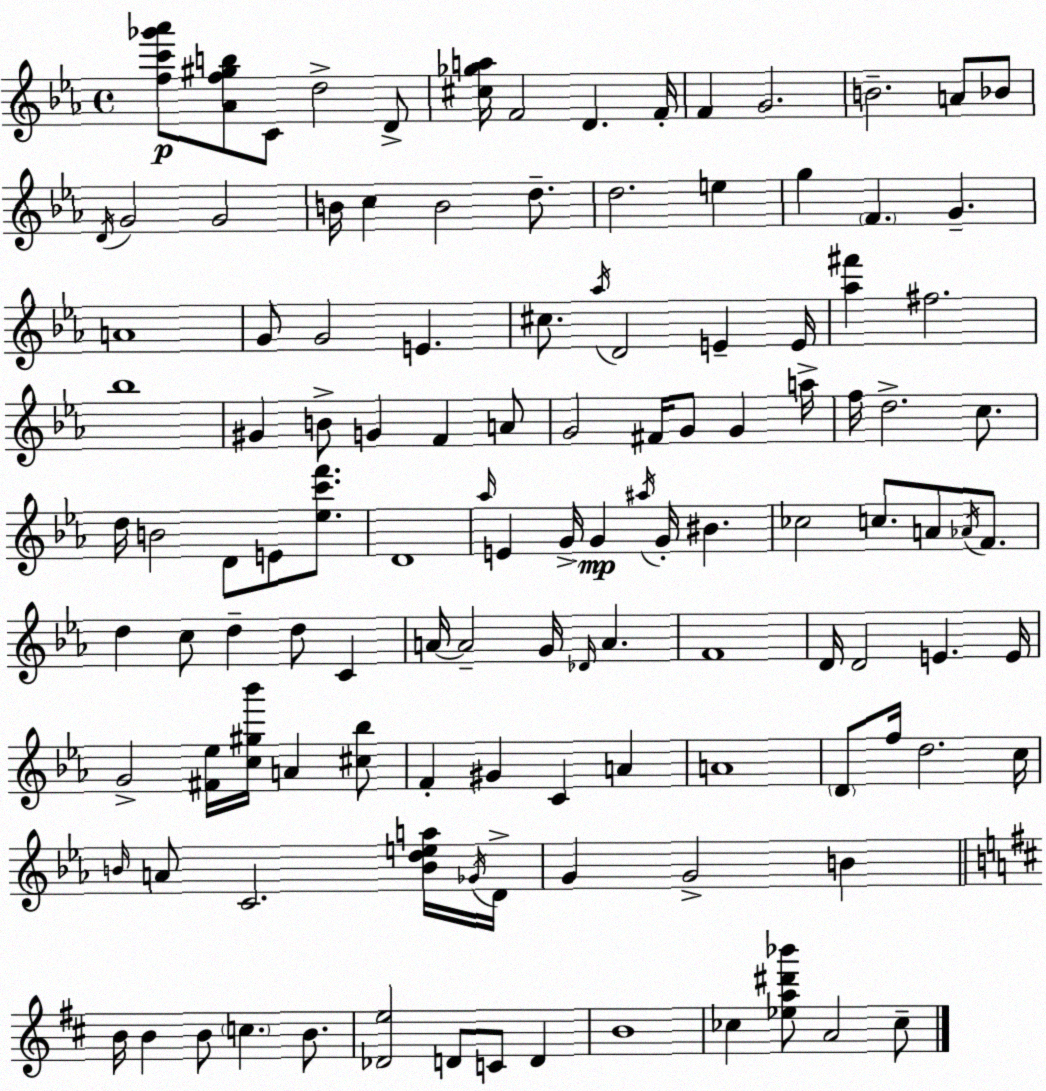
X:1
T:
M:C
L:1/8
K:Eb
!p![fc'_g'a'] [Af^g=b] C !accent!d4 !accent!D | [^c_g=a]/2 F4 D3 .F/2 | F2 G6 | !tenuto!=B6 =A _B |
{/D/2} G4 G4 | =B/2 c2 =B4 !tenuto!d3/2 | d6 =e2 | g2 F3 !tenuto!G3 |
=A8 | G G4 =E3 | ^c3/2 {/a/2} D4 !tenuto!=E2 =E/2 | [a^f']2 ^f6 |
b8 | ^G2 !accent!=B =G2 F2 =A | G4 ^F/2 G G2 !accent!=a/2 | f/2 !accent!d6 c3/2 |
d/2 =B4 D =E [_ec'f']3/2 | D8 | {a/2} =E2 !accent!G/2 !mp!G2 {/^a/2} .G/2 ^B3 | _c4 =c3/2 =A {/_A/2} F3/2 |
d2 c !tenuto!d2 d C2 | =A/2- !tenuto!=A4 G/2 {_D/2} =A3 | F8 | D/2 D4 =E3 =E/2 |
!accent!G4 [^Fe]/2 [c^gb']/2 =A2 [^cb] | .F2 ^G2 C2 =A2 | =A8 | D f/2 d6 c/2 |
{=B/2} =A C6 [=Bd=e=a]/2 {/_G/2} !accent!D/2 | G2 !accent!G4 =B2 ||
K:D
B/2 B2 B =c3 B3/2 | [_De]4 =D =C =D2 | B8 | _c2 [_ea^d'_b'] A4 !tenuto!_c |]